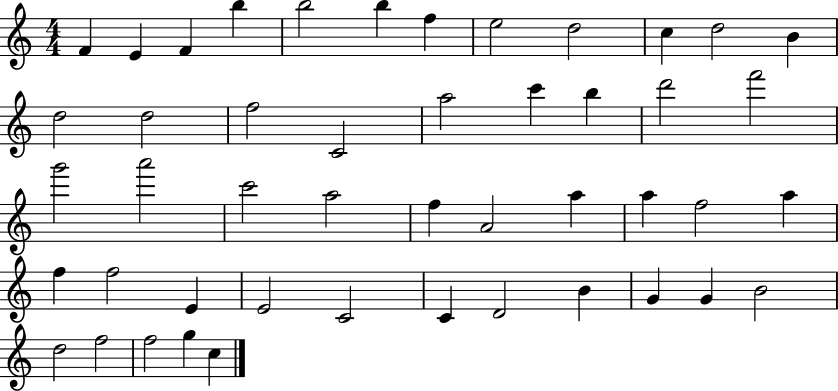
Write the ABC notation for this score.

X:1
T:
M:4/4
L:1/8
K:C
F2 E2 F2 b2 | b4 b2 f2 | e4 d4 | c2 d4 B2 |
d4 d4 | f4 C4 | a4 c'2 b2 | d'4 f'4 |
g'4 a'4 | c'4 a4 | f2 A4 a2 | a2 f4 a2 |
f2 f4 E2 | E4 C4 | C2 D4 B2 | G2 G2 B4 |
d4 f4 | f4 g2 c2 |]